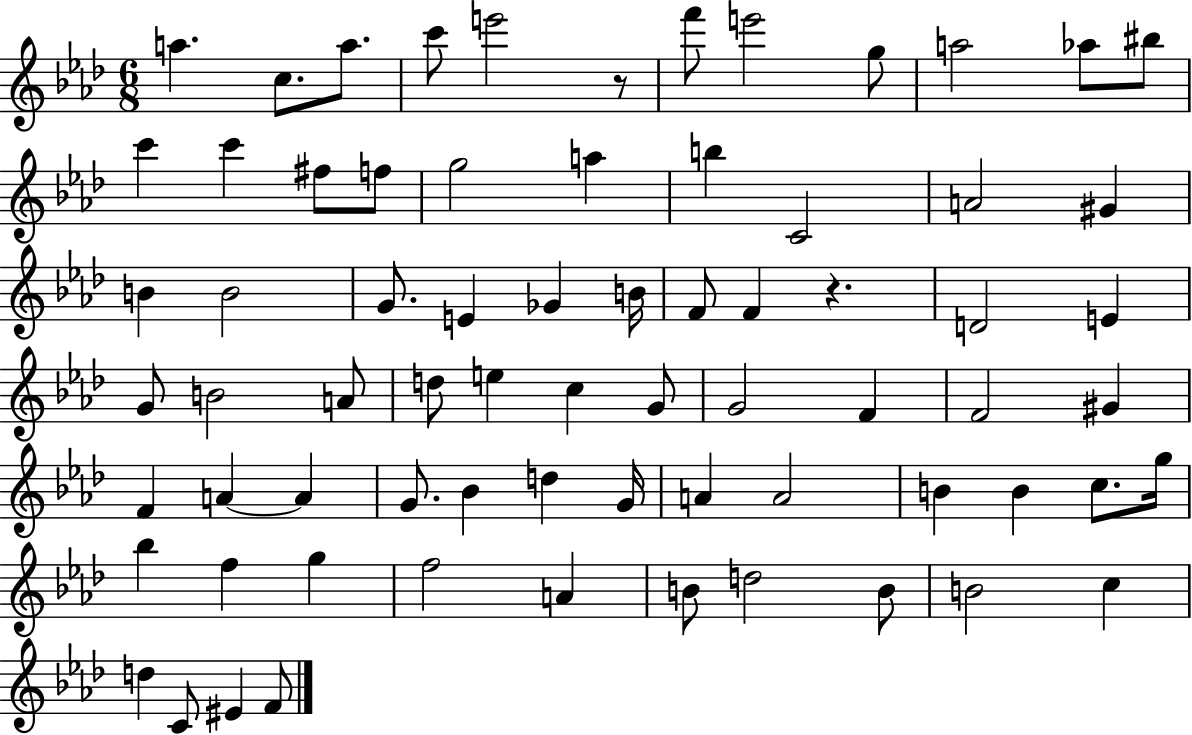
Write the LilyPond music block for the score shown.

{
  \clef treble
  \numericTimeSignature
  \time 6/8
  \key aes \major
  a''4. c''8. a''8. | c'''8 e'''2 r8 | f'''8 e'''2 g''8 | a''2 aes''8 bis''8 | \break c'''4 c'''4 fis''8 f''8 | g''2 a''4 | b''4 c'2 | a'2 gis'4 | \break b'4 b'2 | g'8. e'4 ges'4 b'16 | f'8 f'4 r4. | d'2 e'4 | \break g'8 b'2 a'8 | d''8 e''4 c''4 g'8 | g'2 f'4 | f'2 gis'4 | \break f'4 a'4~ a'4 | g'8. bes'4 d''4 g'16 | a'4 a'2 | b'4 b'4 c''8. g''16 | \break bes''4 f''4 g''4 | f''2 a'4 | b'8 d''2 b'8 | b'2 c''4 | \break d''4 c'8 eis'4 f'8 | \bar "|."
}